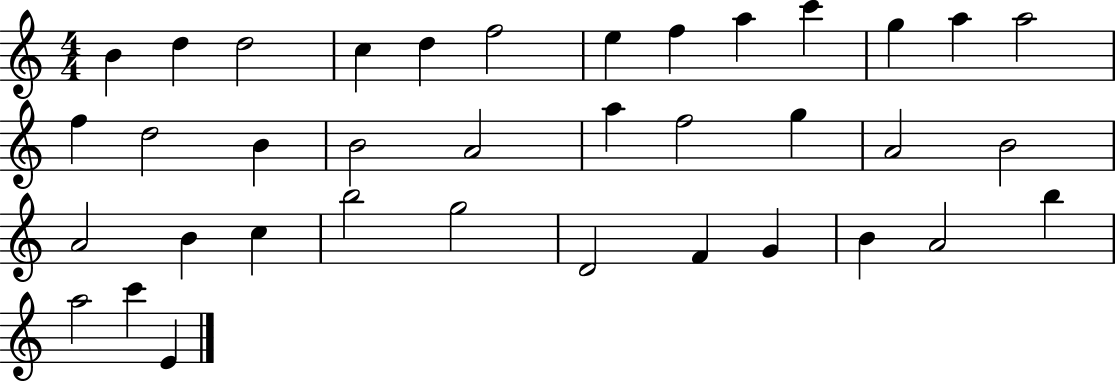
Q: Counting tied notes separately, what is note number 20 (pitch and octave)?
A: F5